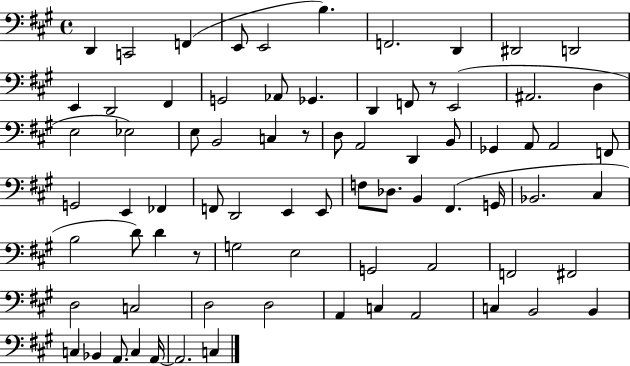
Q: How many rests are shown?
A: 3